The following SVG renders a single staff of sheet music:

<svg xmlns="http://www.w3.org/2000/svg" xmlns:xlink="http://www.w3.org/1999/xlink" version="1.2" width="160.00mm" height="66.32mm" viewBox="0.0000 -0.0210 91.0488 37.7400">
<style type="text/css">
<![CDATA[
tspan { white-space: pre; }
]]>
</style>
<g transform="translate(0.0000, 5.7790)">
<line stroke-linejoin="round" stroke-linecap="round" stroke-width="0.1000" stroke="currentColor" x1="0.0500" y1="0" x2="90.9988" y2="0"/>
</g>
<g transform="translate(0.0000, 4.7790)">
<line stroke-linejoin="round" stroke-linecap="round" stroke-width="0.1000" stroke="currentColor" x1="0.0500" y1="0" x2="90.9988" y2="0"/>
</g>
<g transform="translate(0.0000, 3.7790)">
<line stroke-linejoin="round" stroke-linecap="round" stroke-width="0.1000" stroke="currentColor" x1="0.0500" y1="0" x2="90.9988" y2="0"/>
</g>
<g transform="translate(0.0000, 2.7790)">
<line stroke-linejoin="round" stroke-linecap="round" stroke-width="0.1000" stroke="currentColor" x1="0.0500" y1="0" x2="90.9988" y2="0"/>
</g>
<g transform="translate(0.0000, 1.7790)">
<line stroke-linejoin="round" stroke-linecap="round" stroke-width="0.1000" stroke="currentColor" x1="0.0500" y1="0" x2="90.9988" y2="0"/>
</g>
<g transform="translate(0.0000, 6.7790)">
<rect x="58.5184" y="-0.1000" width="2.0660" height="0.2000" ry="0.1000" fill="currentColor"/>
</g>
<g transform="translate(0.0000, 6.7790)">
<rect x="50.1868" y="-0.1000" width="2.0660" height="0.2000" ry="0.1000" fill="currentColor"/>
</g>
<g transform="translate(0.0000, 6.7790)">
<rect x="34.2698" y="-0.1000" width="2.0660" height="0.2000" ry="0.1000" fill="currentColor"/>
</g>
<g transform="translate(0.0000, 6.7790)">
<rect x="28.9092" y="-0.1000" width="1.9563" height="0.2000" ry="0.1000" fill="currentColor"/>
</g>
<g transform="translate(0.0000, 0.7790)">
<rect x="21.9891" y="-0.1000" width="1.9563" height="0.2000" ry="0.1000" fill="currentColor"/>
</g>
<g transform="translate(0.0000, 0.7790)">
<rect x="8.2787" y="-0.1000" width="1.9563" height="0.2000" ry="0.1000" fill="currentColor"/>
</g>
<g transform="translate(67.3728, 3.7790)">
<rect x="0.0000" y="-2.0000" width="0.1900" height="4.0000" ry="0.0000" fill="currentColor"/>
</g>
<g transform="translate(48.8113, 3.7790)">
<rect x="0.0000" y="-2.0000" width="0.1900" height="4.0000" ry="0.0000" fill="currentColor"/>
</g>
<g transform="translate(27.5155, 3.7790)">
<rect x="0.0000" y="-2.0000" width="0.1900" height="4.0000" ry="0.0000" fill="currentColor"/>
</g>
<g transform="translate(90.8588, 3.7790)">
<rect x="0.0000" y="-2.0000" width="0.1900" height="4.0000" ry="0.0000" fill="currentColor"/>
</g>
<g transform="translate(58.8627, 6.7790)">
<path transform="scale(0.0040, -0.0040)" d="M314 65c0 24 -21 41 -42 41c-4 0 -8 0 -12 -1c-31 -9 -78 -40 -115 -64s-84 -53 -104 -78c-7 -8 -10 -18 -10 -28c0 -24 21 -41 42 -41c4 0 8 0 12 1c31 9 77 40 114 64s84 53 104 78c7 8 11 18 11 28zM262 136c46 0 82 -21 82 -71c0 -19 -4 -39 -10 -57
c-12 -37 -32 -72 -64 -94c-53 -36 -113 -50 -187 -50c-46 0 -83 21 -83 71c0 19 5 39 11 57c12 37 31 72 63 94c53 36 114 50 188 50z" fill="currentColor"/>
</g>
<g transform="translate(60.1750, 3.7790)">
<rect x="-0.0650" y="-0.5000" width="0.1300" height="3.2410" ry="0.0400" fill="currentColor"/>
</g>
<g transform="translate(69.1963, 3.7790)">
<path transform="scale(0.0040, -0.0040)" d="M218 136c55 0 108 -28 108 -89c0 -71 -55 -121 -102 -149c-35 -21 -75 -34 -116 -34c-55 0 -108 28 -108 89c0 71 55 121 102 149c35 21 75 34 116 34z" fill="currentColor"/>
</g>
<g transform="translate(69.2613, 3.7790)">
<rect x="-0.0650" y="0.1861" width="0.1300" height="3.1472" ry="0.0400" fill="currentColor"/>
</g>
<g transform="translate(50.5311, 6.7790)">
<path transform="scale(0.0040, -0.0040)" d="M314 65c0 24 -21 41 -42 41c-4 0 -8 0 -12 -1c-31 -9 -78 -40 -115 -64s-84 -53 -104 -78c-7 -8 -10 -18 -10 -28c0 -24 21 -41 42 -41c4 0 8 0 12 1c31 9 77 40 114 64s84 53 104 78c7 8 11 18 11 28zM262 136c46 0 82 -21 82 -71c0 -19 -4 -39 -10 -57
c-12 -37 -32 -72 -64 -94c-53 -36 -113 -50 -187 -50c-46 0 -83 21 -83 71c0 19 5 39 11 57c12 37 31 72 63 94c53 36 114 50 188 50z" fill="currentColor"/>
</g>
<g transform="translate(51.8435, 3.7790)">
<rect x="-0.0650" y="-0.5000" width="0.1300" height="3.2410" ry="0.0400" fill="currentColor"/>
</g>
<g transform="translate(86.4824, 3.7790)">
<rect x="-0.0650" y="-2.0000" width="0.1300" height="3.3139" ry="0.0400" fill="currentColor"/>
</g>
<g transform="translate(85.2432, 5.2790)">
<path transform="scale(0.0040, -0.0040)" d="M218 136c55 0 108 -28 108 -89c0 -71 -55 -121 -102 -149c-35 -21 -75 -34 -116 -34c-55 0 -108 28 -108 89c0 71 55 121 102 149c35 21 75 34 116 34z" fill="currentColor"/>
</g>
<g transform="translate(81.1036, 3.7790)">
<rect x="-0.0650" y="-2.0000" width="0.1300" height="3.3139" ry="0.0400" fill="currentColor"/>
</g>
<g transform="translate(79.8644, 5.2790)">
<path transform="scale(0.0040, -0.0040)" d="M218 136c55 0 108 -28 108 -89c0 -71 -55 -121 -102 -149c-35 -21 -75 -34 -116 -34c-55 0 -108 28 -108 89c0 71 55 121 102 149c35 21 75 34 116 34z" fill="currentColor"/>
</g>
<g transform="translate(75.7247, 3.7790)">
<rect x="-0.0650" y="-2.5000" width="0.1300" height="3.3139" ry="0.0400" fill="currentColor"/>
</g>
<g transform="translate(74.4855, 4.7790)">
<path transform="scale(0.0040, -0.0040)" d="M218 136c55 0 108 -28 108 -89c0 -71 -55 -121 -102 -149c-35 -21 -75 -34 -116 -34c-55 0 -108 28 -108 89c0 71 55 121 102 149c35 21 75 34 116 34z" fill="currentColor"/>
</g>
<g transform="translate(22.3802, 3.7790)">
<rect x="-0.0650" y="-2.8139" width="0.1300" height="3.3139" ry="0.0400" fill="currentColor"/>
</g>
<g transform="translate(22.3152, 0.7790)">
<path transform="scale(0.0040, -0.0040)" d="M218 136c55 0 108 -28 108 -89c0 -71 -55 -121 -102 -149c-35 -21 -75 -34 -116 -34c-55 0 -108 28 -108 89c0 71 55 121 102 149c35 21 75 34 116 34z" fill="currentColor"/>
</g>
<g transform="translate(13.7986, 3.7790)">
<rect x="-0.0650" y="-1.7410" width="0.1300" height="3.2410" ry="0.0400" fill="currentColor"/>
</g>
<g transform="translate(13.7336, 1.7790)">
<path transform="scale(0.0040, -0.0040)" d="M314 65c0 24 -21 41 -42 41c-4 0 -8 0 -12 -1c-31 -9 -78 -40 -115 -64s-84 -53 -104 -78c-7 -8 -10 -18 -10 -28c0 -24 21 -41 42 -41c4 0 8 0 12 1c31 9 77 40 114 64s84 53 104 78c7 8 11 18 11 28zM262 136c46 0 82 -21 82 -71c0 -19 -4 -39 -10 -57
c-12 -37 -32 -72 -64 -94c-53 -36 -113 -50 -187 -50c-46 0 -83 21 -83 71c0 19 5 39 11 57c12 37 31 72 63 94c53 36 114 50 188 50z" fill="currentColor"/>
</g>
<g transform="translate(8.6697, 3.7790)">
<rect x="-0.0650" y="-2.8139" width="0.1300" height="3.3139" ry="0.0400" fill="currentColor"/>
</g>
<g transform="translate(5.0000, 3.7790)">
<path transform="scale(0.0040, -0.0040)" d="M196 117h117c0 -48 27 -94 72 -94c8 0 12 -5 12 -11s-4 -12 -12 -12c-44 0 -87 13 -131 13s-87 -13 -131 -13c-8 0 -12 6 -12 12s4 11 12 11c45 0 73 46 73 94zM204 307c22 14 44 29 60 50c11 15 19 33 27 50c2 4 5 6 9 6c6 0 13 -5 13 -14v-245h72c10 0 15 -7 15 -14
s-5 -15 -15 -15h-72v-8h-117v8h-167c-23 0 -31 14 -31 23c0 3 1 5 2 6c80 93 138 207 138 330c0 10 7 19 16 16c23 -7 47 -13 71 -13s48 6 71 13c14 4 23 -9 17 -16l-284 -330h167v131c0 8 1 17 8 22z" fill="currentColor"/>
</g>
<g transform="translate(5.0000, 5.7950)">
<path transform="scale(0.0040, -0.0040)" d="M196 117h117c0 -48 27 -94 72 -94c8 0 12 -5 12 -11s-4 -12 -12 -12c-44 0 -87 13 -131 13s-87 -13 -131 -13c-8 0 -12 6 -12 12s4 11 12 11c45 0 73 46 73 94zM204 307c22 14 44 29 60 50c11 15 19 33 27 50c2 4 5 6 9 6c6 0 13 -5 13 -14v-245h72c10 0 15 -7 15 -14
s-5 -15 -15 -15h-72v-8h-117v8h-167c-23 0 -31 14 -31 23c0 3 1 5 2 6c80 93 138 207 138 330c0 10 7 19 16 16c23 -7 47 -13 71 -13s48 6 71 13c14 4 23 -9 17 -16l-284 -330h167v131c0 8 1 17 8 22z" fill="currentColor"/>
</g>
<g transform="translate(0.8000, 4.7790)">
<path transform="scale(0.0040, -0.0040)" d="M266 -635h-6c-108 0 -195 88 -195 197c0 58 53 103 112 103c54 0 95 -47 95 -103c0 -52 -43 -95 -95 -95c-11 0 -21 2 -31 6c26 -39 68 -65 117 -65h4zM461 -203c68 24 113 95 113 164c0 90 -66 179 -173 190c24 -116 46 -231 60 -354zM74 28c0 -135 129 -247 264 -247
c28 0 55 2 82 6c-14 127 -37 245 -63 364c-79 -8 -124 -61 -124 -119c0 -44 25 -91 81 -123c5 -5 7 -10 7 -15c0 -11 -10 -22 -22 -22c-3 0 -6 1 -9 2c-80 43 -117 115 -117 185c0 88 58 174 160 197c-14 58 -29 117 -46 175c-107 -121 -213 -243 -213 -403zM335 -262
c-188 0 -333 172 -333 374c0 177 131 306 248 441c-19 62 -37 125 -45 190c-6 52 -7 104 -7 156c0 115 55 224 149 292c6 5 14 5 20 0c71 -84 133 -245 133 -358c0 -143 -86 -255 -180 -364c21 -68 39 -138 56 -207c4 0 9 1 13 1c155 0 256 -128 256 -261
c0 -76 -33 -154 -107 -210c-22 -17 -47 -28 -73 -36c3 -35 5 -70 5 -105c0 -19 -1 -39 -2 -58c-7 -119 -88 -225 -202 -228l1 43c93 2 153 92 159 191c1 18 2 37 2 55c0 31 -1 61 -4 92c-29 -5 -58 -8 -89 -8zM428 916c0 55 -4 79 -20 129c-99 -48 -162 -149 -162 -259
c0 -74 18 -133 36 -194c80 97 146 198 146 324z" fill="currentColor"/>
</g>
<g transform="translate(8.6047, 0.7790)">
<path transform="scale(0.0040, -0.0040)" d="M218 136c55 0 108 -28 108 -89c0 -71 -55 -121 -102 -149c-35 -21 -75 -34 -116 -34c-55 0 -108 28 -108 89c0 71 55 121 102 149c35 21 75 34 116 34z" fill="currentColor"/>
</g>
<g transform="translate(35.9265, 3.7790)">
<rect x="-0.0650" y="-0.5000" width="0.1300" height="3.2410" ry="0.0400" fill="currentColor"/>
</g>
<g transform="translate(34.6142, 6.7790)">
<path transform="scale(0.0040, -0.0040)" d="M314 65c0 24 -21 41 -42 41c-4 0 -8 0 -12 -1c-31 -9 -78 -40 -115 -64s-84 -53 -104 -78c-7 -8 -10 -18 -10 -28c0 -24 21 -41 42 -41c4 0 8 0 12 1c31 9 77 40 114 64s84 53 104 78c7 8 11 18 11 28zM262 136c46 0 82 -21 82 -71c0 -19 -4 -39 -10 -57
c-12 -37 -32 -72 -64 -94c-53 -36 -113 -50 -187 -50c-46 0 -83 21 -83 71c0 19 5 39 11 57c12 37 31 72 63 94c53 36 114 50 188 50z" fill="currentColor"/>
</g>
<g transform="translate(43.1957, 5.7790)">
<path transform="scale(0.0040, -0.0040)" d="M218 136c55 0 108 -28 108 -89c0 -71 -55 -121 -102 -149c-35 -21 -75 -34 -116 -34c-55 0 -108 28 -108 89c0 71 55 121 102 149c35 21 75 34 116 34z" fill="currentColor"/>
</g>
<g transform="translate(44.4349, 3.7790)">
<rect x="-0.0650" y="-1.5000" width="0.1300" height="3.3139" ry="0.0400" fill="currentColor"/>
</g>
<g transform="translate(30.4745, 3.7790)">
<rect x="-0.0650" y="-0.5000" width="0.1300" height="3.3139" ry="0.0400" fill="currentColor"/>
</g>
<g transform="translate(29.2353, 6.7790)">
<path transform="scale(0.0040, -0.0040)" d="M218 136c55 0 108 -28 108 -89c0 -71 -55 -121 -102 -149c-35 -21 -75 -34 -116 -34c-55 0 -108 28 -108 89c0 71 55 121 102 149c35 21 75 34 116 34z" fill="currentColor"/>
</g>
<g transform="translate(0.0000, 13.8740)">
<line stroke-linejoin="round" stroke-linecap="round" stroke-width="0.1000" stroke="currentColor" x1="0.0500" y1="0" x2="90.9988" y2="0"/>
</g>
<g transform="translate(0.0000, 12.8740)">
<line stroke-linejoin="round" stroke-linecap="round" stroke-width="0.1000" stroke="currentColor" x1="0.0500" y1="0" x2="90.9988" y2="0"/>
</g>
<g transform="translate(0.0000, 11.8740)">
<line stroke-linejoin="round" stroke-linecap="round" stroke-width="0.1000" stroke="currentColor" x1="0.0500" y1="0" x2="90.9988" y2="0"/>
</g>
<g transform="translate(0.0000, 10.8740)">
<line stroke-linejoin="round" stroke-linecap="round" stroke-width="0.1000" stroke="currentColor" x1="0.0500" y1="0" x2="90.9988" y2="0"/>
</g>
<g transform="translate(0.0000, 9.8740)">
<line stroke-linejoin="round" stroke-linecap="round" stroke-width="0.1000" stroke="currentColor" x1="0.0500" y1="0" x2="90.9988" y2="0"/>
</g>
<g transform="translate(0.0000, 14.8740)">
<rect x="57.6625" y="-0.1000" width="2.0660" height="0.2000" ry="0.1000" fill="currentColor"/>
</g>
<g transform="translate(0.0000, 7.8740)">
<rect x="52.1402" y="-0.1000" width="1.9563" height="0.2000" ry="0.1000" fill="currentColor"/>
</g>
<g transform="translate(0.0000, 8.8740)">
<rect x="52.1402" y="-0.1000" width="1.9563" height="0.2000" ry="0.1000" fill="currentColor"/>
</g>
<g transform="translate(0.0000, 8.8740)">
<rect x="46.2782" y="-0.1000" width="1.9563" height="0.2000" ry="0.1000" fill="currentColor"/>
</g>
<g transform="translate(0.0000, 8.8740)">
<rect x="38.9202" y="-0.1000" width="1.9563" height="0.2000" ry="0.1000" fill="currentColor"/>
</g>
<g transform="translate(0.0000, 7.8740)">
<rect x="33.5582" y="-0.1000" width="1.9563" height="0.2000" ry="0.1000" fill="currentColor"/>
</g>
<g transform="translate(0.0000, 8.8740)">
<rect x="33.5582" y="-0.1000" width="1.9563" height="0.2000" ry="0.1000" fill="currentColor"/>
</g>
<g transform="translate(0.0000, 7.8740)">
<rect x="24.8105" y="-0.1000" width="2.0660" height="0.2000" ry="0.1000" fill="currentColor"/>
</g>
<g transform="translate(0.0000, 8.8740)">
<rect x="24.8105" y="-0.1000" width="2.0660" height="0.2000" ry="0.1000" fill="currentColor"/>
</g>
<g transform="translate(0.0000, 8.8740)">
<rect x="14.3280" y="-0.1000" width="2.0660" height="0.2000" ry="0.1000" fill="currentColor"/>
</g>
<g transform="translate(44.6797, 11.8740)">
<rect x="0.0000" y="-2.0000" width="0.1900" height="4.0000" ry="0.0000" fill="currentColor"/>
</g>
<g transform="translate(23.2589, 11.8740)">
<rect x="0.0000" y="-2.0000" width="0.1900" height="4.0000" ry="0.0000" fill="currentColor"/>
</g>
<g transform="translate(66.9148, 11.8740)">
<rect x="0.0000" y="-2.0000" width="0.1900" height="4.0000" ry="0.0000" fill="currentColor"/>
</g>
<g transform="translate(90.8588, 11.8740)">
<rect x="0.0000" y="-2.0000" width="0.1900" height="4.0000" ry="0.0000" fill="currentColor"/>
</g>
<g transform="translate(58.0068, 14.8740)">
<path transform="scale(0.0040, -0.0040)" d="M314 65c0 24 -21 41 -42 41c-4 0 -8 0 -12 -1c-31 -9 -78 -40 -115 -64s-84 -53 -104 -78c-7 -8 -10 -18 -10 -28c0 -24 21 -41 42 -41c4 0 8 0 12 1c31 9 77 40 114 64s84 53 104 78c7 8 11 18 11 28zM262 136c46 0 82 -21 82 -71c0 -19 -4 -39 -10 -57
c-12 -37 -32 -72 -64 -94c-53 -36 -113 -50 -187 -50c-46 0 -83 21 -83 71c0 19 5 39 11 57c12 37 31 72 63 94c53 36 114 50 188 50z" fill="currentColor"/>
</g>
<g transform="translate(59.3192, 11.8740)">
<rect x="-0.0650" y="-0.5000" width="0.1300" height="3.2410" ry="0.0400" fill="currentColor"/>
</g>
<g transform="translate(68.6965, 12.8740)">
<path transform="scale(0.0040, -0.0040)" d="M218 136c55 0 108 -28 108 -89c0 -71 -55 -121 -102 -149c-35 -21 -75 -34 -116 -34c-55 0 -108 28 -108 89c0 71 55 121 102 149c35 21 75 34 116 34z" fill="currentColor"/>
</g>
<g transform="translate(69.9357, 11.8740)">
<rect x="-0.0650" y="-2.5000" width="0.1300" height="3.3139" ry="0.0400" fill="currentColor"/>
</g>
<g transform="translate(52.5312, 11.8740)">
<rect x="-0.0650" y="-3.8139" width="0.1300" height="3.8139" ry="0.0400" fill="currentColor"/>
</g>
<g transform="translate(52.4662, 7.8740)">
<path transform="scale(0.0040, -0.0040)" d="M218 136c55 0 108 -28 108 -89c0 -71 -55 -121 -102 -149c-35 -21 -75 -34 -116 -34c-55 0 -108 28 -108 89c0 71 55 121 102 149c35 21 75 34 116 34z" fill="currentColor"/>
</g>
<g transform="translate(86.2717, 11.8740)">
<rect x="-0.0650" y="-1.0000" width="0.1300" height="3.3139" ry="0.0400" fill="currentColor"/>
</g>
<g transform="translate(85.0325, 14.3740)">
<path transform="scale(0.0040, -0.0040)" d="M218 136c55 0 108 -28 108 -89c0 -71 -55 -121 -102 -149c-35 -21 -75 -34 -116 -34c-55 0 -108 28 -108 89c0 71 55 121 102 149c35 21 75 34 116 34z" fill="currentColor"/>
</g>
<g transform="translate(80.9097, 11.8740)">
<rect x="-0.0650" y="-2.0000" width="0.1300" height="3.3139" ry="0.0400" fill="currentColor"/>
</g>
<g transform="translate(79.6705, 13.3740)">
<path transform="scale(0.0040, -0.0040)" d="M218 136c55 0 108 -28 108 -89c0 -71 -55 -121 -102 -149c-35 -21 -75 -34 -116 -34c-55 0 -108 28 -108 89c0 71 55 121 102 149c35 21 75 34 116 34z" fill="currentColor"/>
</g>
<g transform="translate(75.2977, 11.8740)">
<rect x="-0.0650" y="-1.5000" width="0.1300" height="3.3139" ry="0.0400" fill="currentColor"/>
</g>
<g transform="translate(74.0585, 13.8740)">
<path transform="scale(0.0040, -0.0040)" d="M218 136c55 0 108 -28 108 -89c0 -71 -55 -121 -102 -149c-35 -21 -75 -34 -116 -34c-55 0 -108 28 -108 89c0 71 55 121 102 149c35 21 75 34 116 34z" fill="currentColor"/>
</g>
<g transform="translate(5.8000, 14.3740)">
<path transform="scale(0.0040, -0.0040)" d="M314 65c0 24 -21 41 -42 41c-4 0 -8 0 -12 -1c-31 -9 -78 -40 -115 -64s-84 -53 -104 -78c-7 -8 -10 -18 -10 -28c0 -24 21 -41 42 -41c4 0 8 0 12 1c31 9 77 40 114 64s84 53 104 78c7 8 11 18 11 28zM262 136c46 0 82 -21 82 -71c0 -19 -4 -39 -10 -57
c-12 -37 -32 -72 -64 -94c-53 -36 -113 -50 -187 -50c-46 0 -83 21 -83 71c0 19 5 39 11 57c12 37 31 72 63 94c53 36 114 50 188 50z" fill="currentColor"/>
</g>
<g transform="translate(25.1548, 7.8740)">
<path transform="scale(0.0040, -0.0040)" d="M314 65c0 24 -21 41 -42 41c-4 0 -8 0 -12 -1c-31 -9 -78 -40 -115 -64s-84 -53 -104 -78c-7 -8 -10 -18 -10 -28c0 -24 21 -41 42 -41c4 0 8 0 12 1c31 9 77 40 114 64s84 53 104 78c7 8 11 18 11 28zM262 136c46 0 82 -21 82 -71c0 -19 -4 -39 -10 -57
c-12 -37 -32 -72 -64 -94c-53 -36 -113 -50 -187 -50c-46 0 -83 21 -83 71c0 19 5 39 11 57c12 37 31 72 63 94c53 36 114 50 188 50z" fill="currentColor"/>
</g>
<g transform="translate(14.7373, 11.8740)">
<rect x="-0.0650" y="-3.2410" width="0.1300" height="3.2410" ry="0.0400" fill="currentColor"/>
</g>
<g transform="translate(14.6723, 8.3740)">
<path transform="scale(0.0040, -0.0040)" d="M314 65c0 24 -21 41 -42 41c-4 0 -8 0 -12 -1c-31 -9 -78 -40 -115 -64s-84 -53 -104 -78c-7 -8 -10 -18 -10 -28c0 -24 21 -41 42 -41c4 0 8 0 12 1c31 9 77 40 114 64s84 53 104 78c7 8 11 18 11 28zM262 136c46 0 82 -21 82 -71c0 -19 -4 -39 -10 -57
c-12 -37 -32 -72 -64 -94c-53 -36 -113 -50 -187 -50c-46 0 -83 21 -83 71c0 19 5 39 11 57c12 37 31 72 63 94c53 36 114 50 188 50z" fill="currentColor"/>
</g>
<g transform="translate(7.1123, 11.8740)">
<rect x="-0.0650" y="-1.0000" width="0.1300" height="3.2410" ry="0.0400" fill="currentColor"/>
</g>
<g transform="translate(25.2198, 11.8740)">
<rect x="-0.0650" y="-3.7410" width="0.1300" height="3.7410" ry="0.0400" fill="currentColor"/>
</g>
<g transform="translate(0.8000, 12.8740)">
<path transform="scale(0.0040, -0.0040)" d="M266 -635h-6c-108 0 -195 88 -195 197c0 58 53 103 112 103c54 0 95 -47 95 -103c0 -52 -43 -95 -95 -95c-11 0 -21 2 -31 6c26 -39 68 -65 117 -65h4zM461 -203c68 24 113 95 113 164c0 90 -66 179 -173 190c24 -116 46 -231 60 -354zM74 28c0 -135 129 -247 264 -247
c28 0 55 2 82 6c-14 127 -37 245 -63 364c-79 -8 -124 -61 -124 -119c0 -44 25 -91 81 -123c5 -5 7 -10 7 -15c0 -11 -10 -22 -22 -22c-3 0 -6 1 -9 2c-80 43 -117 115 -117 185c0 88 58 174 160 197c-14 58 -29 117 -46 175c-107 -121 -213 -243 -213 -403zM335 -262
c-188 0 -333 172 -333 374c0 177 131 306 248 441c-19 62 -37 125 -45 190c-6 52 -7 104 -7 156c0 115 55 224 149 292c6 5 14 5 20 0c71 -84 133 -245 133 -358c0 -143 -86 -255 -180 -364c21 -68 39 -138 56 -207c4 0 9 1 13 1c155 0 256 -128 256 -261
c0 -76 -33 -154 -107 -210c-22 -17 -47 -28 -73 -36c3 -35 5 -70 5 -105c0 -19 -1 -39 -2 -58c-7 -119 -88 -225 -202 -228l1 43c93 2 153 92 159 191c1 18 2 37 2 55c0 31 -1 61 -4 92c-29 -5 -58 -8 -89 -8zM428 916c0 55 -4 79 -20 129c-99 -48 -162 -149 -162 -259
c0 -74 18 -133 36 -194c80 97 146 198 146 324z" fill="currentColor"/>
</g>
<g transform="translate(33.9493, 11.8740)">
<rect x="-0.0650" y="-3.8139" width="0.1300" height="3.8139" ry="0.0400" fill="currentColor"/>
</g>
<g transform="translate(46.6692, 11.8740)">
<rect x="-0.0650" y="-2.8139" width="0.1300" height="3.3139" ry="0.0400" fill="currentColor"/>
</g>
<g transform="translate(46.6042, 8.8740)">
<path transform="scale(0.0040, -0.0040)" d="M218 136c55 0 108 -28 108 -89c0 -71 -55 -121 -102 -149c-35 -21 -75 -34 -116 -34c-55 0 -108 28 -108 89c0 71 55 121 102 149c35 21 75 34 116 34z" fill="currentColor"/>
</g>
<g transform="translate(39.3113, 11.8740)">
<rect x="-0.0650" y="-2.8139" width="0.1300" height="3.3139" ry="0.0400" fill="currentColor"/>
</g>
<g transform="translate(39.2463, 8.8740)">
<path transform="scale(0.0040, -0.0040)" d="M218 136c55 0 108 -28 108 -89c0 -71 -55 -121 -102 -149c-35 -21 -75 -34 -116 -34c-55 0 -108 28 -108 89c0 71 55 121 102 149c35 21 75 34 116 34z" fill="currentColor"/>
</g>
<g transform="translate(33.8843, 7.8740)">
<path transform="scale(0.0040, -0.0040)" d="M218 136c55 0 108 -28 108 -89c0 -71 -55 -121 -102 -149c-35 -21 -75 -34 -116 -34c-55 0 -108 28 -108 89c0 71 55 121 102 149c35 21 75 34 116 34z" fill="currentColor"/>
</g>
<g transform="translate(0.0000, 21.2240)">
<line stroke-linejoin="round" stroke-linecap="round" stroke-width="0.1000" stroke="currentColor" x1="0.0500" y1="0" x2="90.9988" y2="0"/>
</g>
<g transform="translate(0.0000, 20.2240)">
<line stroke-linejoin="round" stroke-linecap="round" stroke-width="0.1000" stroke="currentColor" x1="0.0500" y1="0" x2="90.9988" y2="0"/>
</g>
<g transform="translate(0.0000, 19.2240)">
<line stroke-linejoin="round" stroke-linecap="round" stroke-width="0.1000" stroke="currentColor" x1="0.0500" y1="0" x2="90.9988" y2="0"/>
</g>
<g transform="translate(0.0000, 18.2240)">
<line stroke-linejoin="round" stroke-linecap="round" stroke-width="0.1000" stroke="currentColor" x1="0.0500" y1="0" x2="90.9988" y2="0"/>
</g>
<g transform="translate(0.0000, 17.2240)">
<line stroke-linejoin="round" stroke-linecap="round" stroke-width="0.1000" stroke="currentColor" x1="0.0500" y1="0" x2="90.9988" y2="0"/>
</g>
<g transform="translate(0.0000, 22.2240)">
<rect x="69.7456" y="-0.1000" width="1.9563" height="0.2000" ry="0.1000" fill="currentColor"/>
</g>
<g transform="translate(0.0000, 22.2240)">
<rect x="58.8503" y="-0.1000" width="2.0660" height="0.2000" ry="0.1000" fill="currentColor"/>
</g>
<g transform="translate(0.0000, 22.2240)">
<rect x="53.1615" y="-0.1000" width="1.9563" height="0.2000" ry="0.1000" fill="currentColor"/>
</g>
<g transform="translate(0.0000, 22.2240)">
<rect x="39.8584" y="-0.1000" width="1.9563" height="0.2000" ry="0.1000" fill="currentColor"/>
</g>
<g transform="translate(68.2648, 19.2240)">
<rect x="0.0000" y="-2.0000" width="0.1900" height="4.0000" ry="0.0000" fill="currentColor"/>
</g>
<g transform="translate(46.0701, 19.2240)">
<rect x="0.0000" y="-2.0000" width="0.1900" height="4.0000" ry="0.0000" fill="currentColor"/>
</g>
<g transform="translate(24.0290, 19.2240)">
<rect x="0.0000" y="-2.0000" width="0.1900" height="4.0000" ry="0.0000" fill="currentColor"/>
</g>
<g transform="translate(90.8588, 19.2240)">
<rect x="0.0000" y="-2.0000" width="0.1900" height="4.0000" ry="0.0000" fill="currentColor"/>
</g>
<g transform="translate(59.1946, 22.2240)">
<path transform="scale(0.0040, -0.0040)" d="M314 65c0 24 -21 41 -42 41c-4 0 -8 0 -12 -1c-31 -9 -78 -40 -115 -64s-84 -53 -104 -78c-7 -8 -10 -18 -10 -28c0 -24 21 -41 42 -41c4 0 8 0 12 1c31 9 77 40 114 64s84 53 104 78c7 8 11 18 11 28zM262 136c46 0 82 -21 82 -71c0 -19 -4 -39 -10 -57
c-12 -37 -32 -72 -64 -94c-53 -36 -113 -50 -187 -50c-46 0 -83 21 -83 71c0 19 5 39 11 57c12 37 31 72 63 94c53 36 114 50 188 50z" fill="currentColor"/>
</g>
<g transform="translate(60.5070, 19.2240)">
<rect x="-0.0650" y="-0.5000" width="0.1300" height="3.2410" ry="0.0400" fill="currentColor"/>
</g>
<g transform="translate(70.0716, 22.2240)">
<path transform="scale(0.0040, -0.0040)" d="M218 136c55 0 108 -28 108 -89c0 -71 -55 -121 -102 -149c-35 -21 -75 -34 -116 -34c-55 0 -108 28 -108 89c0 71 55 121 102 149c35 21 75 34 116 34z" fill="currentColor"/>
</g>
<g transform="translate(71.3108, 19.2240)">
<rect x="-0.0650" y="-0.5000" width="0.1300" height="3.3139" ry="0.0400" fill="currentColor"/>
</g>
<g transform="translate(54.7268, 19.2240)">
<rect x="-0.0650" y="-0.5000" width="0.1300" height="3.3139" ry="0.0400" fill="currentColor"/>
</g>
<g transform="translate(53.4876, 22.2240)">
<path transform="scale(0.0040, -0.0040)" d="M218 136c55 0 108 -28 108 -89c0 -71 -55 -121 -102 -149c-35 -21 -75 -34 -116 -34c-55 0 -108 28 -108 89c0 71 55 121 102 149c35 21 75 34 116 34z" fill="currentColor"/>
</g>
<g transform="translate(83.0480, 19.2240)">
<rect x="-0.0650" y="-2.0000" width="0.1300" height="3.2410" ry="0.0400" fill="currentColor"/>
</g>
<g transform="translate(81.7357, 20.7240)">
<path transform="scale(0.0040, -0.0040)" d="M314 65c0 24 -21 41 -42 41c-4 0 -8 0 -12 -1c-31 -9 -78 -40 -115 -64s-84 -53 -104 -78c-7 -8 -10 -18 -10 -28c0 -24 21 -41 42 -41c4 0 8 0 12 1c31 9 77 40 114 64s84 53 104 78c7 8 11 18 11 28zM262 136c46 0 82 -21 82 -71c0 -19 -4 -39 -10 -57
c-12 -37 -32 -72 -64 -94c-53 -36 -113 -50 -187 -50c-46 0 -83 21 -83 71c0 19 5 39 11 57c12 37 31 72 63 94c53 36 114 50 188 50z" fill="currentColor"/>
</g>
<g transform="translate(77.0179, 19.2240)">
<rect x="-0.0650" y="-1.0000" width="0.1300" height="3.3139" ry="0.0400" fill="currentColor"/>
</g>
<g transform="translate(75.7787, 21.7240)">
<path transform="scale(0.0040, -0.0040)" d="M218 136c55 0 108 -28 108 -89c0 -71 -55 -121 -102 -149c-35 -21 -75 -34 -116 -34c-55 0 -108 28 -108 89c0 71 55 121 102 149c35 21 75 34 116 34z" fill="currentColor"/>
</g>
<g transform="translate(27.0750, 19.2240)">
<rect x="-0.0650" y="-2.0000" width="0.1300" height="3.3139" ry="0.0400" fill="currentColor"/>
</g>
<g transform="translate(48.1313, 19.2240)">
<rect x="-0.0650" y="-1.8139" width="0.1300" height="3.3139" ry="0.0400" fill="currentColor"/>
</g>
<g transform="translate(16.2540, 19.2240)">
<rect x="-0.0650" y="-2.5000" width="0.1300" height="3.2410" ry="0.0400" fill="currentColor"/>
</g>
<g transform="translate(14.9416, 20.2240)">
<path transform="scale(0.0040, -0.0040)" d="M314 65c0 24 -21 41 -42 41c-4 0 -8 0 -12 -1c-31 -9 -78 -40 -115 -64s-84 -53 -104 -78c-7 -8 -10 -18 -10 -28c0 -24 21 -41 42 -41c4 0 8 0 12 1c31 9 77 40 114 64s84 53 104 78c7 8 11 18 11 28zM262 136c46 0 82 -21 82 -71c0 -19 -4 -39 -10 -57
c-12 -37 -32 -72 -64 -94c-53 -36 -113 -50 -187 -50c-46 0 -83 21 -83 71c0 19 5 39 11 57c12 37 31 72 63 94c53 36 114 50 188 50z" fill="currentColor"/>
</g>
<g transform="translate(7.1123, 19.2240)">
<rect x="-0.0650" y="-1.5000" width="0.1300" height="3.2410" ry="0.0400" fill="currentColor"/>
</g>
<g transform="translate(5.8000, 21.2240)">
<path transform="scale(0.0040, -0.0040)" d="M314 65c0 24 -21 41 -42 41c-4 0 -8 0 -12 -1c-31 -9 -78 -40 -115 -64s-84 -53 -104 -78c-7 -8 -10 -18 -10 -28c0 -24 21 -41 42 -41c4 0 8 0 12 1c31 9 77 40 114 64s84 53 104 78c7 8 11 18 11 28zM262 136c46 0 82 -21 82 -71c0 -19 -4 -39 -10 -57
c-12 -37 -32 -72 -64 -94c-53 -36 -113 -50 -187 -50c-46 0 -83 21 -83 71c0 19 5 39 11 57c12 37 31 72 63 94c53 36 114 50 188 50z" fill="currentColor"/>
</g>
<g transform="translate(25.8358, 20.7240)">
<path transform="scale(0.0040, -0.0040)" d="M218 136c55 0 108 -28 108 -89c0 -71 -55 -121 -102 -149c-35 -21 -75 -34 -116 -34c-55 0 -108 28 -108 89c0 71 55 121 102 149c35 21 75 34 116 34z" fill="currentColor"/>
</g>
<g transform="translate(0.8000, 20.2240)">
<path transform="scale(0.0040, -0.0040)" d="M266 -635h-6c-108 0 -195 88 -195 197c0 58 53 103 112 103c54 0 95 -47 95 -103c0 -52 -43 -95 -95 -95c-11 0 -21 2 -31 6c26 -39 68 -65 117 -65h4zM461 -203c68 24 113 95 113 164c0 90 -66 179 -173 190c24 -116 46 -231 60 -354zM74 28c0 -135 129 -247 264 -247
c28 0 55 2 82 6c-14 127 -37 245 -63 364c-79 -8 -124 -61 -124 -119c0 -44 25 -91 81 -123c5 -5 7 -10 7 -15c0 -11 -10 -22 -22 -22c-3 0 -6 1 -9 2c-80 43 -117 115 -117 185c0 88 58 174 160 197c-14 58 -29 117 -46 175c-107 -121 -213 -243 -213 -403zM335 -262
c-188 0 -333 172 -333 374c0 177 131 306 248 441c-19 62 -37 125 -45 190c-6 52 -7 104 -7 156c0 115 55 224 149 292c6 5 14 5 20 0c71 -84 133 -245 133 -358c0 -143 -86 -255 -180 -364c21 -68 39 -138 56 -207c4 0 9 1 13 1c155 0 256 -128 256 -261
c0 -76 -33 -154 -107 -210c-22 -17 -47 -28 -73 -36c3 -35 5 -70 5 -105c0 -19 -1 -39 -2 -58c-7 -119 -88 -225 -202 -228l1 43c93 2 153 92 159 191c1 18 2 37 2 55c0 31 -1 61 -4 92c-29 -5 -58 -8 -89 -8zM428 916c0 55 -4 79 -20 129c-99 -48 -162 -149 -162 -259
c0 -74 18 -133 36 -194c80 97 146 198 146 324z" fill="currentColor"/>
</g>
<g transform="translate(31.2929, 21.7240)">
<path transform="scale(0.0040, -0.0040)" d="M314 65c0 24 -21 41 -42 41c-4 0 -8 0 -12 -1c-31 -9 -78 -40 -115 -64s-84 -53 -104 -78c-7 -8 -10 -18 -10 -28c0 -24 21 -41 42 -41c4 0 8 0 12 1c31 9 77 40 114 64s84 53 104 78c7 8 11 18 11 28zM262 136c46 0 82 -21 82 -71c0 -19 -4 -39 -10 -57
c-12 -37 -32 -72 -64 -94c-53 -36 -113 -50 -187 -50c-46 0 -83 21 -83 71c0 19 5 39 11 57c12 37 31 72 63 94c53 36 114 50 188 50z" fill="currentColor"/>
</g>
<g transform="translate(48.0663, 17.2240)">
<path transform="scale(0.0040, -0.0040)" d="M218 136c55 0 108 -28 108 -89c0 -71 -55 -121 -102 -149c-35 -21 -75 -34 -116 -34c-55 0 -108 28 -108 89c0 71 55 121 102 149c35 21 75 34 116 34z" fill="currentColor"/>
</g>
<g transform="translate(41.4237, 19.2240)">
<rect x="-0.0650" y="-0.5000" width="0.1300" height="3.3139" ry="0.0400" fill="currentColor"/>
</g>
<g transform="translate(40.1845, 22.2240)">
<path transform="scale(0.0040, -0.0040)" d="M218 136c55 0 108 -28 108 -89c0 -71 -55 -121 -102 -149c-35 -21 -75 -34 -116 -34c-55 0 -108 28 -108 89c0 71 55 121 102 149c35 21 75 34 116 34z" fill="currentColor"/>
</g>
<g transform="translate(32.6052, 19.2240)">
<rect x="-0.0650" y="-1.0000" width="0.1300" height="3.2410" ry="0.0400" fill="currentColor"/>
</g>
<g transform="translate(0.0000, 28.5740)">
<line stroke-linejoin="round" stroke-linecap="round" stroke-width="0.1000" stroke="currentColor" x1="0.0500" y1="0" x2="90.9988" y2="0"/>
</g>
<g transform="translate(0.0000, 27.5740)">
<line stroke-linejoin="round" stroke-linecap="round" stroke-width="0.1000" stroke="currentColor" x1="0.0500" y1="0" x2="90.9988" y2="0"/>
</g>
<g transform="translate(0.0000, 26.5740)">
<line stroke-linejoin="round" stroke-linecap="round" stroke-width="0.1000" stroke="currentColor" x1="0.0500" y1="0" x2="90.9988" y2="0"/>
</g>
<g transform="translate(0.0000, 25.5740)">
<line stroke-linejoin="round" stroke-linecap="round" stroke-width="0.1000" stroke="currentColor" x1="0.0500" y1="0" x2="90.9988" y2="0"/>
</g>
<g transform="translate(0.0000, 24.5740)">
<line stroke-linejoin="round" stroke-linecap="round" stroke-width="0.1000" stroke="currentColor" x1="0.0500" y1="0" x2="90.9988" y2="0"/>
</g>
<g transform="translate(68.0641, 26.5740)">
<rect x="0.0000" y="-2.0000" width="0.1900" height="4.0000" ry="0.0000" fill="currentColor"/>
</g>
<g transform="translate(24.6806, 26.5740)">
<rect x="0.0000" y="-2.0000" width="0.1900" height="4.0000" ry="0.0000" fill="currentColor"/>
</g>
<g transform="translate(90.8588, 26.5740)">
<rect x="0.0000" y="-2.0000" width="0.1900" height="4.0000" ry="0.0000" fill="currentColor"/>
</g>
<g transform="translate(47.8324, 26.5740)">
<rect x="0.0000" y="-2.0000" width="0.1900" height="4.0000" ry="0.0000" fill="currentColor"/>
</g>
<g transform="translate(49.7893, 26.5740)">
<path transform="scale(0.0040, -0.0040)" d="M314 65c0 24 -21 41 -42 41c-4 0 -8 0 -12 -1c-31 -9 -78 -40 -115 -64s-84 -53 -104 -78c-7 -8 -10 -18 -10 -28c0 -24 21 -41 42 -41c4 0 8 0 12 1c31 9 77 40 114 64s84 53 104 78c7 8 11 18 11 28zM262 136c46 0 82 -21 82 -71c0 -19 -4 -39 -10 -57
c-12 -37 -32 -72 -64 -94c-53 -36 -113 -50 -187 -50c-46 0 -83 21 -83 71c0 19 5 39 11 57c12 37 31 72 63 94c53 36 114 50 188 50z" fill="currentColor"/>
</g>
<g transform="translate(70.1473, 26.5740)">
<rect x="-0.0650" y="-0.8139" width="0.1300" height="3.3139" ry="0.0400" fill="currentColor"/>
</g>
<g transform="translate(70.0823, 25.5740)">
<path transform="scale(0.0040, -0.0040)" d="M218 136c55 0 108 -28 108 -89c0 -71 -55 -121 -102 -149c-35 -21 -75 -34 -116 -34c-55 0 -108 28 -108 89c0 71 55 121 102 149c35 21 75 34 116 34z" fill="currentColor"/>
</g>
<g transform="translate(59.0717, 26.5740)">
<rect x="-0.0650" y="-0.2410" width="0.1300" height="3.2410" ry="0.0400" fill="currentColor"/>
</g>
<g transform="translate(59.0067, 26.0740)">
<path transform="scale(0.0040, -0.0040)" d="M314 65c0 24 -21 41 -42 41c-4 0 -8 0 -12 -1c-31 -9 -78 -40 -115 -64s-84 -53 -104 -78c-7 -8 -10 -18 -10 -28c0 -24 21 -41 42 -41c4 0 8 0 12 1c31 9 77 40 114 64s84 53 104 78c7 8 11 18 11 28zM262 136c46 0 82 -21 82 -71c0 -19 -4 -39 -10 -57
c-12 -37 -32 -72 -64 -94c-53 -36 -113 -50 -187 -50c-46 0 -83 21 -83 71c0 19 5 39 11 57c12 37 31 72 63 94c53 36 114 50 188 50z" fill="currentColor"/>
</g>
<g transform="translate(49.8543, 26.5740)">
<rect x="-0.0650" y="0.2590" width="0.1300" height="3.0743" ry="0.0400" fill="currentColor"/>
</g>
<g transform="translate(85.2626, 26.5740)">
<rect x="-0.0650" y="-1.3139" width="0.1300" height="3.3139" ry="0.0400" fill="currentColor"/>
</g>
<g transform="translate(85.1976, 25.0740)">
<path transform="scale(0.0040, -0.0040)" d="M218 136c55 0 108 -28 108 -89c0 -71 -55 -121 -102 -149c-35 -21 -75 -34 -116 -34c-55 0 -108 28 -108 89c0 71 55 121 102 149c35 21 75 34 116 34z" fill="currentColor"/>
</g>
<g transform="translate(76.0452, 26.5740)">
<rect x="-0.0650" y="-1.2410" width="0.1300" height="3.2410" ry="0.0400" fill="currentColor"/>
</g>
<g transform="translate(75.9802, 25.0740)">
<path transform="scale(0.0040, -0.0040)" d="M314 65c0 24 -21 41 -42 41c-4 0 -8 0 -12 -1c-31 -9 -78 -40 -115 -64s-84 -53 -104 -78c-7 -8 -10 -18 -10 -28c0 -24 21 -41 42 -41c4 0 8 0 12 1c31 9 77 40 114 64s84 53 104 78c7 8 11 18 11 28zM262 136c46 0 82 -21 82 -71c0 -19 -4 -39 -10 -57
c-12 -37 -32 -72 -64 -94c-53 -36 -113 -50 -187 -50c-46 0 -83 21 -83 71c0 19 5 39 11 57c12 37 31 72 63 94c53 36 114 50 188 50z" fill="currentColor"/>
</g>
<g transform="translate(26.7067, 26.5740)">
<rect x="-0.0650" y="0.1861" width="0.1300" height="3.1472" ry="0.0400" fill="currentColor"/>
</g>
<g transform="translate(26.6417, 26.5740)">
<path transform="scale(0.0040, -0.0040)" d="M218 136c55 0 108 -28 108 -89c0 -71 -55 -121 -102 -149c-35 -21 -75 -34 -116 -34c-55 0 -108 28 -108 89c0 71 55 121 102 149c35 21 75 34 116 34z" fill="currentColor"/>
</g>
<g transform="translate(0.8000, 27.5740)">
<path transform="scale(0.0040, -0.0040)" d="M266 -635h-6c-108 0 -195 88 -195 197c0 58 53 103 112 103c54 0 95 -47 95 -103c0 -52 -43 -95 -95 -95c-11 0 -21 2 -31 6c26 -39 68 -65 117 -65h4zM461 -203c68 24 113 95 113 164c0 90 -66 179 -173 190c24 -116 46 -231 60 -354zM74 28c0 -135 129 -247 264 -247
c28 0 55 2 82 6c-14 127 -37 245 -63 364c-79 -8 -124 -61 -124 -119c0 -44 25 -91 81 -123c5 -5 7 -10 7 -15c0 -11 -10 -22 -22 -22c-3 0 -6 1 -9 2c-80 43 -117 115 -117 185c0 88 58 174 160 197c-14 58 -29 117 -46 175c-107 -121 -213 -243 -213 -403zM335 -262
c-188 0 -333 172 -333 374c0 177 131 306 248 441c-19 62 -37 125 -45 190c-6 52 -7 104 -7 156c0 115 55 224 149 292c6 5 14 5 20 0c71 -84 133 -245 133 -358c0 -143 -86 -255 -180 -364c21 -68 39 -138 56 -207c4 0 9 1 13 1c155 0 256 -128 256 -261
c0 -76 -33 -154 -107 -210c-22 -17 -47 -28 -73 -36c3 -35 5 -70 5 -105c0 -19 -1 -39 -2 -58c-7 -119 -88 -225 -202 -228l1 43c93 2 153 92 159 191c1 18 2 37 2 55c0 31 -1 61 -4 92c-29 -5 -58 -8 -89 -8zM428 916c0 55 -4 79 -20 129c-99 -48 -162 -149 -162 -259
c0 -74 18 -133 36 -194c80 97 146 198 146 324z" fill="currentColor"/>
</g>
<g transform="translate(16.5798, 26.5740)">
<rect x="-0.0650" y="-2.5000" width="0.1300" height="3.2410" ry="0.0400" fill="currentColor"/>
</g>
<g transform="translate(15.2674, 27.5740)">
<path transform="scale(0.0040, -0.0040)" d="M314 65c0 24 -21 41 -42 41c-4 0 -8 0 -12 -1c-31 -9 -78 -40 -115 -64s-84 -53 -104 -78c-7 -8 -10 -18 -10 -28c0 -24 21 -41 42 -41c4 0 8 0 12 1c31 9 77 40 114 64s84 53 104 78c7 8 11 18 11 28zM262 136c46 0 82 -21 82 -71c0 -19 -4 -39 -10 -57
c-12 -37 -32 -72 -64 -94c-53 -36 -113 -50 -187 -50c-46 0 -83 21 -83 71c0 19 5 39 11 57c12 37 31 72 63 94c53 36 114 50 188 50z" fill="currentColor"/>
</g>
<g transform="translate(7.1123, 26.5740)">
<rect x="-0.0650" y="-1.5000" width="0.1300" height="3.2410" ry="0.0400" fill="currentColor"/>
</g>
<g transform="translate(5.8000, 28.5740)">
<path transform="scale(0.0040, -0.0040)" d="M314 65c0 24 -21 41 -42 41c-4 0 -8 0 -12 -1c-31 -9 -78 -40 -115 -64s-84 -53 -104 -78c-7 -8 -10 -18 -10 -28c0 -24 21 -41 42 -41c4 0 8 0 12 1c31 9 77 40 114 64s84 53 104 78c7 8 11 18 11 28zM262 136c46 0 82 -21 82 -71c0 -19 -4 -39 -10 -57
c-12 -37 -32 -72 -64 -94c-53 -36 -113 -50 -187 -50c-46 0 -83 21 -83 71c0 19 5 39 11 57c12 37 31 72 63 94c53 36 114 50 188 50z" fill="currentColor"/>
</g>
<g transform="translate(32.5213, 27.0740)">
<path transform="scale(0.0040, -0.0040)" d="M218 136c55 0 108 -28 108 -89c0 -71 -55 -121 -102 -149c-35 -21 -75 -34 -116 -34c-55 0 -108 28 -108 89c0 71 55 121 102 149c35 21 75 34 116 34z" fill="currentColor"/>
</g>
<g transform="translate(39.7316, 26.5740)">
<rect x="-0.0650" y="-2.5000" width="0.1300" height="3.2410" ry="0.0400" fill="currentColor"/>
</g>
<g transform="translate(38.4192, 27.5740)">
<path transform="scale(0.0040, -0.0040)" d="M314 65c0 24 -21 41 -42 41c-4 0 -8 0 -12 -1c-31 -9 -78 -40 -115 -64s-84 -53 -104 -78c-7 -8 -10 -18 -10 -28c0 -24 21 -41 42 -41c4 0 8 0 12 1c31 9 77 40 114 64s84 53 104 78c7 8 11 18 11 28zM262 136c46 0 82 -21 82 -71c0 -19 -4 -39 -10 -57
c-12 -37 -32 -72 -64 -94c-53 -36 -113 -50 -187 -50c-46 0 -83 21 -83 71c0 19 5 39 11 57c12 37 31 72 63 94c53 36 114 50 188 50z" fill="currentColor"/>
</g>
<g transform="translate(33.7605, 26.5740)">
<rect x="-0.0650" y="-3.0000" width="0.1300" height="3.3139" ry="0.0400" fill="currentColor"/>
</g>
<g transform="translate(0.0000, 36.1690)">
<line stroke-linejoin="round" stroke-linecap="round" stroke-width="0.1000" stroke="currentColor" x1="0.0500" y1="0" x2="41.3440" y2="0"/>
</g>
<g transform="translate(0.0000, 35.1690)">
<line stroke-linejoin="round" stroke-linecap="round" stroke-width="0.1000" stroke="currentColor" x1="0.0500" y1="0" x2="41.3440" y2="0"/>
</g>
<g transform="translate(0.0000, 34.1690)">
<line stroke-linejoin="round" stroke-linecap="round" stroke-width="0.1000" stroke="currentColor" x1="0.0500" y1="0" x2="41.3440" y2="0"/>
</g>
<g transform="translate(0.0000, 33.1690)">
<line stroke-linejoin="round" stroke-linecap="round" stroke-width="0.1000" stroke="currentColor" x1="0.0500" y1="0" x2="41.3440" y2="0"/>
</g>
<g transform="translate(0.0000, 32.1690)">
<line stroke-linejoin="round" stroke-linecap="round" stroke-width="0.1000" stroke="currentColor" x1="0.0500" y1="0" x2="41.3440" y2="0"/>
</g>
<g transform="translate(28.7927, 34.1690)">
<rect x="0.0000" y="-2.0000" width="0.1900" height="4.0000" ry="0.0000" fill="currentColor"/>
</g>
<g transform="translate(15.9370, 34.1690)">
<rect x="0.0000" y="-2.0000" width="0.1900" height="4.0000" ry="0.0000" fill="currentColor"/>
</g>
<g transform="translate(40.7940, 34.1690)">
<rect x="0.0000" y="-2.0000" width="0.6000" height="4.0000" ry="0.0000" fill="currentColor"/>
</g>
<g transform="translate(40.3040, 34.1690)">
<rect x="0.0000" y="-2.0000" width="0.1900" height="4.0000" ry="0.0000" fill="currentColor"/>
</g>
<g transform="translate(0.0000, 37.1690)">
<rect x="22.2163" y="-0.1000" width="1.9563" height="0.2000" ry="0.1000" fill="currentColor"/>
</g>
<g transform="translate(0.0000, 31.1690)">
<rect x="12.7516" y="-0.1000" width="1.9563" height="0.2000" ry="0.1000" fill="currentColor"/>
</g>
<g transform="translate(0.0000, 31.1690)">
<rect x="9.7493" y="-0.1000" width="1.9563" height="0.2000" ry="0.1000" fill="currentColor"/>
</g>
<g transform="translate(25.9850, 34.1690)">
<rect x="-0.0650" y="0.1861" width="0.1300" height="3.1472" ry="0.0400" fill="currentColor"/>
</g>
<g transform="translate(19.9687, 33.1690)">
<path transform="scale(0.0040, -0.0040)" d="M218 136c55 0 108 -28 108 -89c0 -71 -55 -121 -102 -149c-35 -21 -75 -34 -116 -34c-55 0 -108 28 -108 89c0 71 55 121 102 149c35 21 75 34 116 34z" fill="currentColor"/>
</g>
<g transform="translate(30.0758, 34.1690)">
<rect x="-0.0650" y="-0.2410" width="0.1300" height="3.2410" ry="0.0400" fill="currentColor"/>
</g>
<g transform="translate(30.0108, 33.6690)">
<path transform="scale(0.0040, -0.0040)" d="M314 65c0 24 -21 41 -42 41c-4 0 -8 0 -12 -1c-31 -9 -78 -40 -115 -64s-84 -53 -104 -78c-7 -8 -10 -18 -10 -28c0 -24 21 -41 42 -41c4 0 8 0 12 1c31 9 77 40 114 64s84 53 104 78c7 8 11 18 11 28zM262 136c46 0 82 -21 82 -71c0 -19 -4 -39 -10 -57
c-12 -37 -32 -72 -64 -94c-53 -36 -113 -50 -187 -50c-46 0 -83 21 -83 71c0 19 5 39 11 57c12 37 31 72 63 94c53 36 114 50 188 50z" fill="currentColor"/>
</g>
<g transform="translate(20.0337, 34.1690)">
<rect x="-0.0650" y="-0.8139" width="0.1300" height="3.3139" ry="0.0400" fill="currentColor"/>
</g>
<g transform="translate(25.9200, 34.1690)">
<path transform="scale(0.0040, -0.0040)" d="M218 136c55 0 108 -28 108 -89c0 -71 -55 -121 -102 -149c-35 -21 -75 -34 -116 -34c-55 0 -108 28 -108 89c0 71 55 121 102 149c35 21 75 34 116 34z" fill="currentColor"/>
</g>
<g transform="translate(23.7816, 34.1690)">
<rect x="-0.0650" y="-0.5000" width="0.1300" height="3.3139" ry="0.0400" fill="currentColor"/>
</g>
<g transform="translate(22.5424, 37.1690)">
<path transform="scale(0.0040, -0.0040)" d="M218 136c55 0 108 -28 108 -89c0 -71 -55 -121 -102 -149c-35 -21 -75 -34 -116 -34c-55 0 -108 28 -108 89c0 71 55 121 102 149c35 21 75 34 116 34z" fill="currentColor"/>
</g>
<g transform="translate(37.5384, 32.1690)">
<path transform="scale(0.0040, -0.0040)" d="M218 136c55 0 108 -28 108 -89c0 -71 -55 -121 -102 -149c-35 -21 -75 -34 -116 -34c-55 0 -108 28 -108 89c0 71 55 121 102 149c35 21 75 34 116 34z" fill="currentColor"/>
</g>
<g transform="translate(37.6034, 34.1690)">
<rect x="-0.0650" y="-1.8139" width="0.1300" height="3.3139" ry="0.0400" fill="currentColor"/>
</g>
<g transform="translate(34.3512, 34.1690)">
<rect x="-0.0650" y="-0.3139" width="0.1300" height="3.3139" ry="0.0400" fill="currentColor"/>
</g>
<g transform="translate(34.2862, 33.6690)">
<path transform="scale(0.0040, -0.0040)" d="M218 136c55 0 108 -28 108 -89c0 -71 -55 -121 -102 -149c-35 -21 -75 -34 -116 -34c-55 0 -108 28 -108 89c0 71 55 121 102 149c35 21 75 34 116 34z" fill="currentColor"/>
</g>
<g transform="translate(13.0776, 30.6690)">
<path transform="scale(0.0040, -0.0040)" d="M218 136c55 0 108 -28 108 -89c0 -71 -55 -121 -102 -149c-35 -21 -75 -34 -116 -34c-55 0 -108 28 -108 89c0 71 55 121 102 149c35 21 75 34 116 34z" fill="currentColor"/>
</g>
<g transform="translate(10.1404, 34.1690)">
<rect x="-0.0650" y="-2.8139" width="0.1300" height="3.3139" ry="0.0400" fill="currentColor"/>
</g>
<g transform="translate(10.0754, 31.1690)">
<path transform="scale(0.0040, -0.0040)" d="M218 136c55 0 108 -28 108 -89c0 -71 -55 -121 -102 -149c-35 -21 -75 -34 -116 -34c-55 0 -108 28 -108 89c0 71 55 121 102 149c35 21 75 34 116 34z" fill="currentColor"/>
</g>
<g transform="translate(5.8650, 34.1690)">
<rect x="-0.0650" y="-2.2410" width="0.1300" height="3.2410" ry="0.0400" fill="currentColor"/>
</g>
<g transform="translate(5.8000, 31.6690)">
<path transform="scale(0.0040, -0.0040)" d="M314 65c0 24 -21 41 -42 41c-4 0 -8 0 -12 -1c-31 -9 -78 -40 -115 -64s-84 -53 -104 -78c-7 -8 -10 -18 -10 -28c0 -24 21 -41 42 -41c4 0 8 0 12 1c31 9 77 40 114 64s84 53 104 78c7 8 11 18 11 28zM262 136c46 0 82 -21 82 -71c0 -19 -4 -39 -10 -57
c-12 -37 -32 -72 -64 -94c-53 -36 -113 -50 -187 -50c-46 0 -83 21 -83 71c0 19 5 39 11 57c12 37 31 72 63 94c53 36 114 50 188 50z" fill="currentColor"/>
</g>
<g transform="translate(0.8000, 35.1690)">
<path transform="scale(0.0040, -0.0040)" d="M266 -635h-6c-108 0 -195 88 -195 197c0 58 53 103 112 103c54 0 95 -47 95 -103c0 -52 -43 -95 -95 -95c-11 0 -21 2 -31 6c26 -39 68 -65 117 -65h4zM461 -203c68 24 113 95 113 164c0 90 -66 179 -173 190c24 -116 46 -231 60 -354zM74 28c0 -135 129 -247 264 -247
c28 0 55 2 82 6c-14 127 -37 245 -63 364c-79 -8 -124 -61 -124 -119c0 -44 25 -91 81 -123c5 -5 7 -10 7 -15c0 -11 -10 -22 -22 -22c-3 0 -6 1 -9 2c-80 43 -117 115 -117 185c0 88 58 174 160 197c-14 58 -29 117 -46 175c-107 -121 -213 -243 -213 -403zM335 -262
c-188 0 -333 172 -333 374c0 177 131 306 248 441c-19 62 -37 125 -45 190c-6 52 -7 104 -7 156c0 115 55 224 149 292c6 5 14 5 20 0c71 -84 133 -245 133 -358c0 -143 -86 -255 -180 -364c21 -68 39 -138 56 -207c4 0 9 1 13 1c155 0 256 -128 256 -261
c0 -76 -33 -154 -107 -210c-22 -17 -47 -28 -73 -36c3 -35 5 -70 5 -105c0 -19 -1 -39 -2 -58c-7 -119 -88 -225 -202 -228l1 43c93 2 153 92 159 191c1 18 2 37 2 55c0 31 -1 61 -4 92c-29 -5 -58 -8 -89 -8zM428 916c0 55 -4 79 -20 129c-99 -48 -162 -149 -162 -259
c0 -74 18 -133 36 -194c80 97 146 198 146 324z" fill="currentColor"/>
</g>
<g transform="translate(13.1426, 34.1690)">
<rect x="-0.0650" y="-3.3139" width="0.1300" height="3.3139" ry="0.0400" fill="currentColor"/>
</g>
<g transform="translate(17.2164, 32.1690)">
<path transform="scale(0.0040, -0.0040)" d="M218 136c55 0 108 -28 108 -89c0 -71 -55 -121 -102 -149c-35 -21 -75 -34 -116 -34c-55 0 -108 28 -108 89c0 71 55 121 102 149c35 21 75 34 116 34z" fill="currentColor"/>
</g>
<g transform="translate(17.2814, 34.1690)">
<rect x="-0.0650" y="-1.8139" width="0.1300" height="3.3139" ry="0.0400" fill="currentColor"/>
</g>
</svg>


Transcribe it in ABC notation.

X:1
T:
M:4/4
L:1/8
K:C
a2 f4 a2 | C2 C4 E2 | C4 C4 | B2 G2 F2 F2 |
D4 b4 | c'4 c'2 a2 | a2 c'2 C4 | G2 E2 F2 D2 |
E4 G4 | F2 D4 C2 | f2 C2 C4 | C2 D2 F4 |
E4 G4 | B2 A2 G4 | B4 c4 | d2 e4 e2 |
g4 a2 b2 | f2 d2 C2 B2 | c4 c2 f2 |]